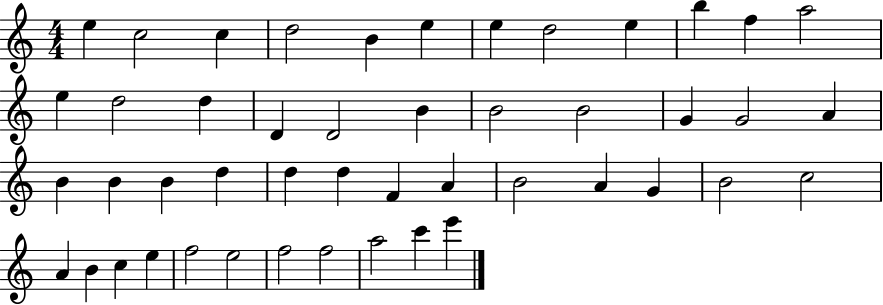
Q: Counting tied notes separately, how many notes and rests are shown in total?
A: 47